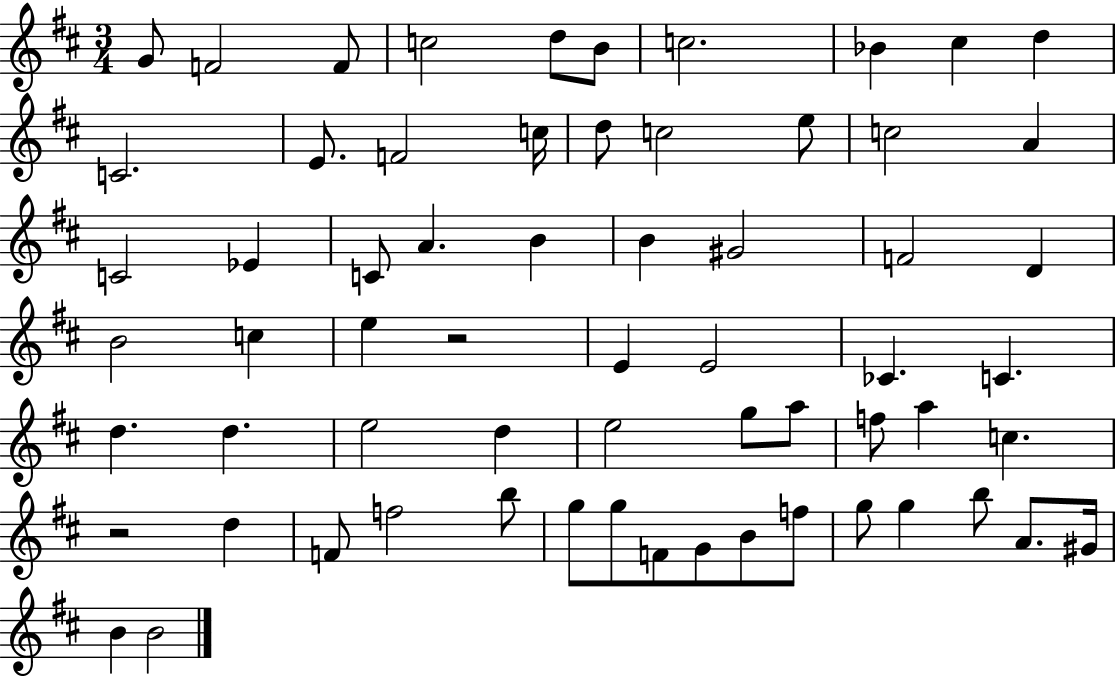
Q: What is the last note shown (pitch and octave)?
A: B4